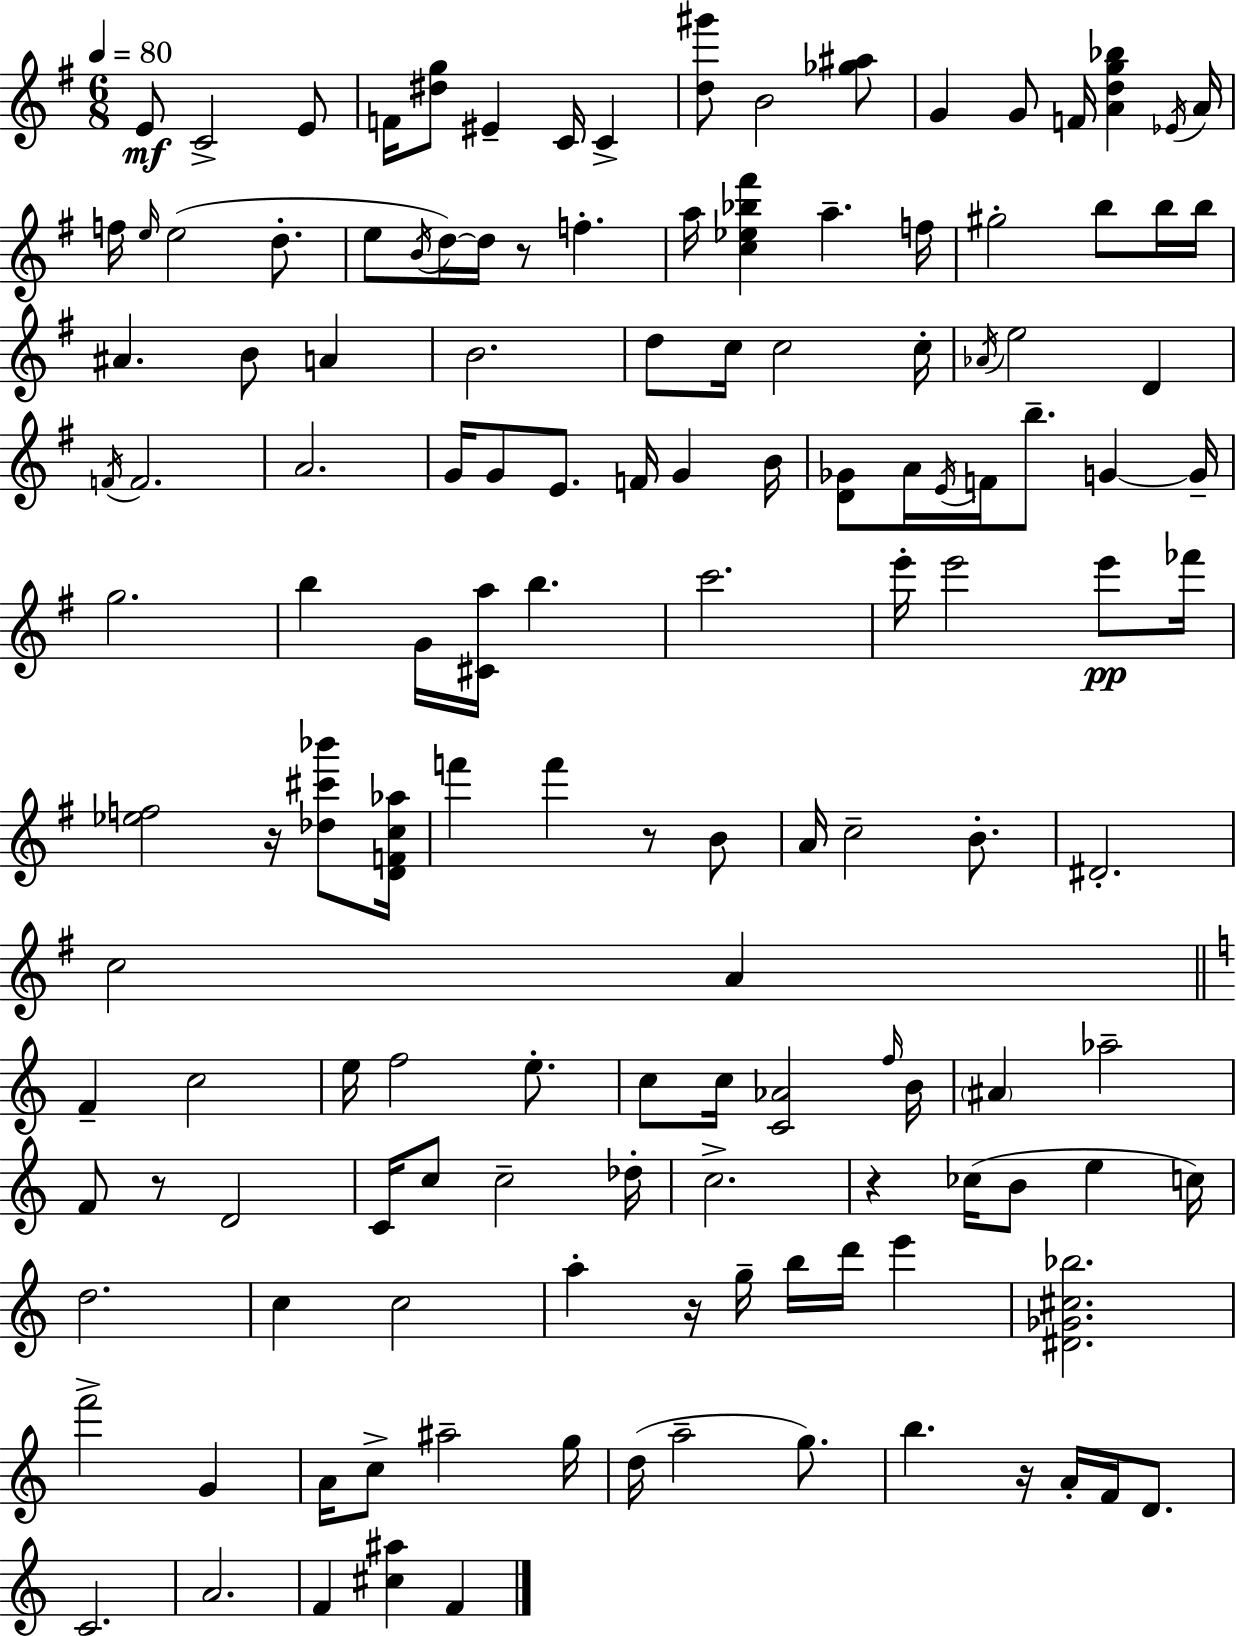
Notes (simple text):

E4/e C4/h E4/e F4/s [D#5,G5]/e E#4/q C4/s C4/q [D5,G#6]/e B4/h [Gb5,A#5]/e G4/q G4/e F4/s [A4,D5,G5,Bb5]/q {Eb4/s} A4/s F5/s {E5/s} E5/h D5/e. E5/e {B4/s} D5/s D5/s R/e F5/q. A5/s [C5,Eb5,Bb5,F#6]/q A5/q. F5/s G#5/h B5/e B5/s B5/s A#4/q. B4/e A4/q B4/h. D5/e C5/s C5/h C5/s {Ab4/s} E5/h D4/q {F4/s} F4/h. A4/h. G4/s G4/e E4/e. F4/s G4/q B4/s [D4,Gb4]/e A4/s {E4/s} F4/s B5/e. G4/q G4/s G5/h. B5/q G4/s [C#4,A5]/s B5/q. C6/h. E6/s E6/h E6/e Fb6/s [Eb5,F5]/h R/s [Db5,C#6,Bb6]/e [D4,F4,C5,Ab5]/s F6/q F6/q R/e B4/e A4/s C5/h B4/e. D#4/h. C5/h A4/q F4/q C5/h E5/s F5/h E5/e. C5/e C5/s [C4,Ab4]/h {F5/s} B4/s A#4/q Ab5/h F4/e R/e D4/h C4/s C5/e C5/h Db5/s C5/h. R/q Cb5/s B4/e E5/q C5/s D5/h. C5/q C5/h A5/q R/s G5/s B5/s D6/s E6/q [D#4,Gb4,C#5,Bb5]/h. F6/h G4/q A4/s C5/e A#5/h G5/s D5/s A5/h G5/e. B5/q. R/s A4/s F4/s D4/e. C4/h. A4/h. F4/q [C#5,A#5]/q F4/q